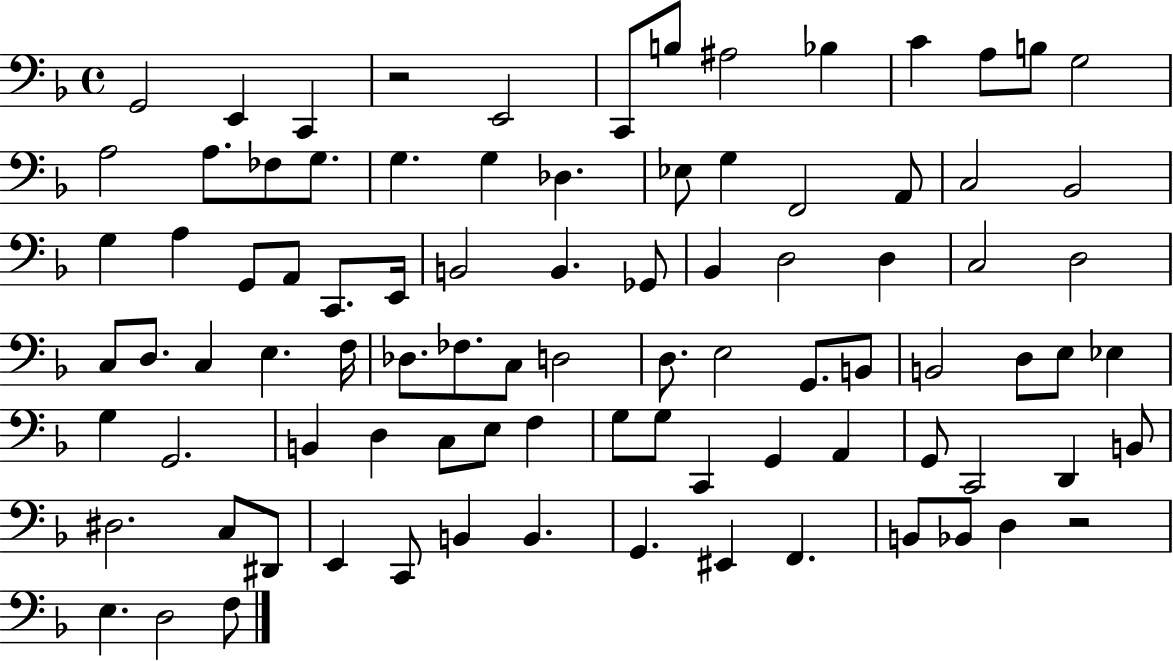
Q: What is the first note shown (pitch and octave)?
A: G2